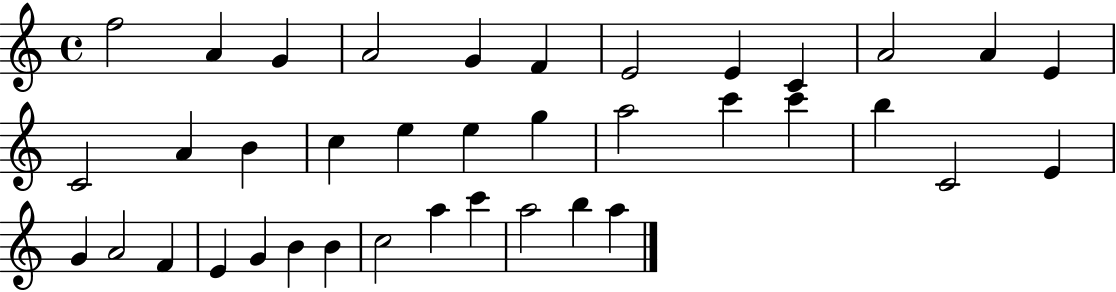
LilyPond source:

{
  \clef treble
  \time 4/4
  \defaultTimeSignature
  \key c \major
  f''2 a'4 g'4 | a'2 g'4 f'4 | e'2 e'4 c'4 | a'2 a'4 e'4 | \break c'2 a'4 b'4 | c''4 e''4 e''4 g''4 | a''2 c'''4 c'''4 | b''4 c'2 e'4 | \break g'4 a'2 f'4 | e'4 g'4 b'4 b'4 | c''2 a''4 c'''4 | a''2 b''4 a''4 | \break \bar "|."
}